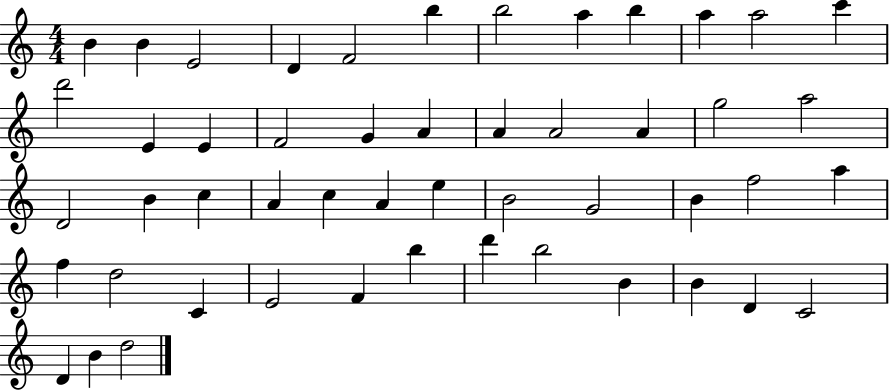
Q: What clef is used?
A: treble